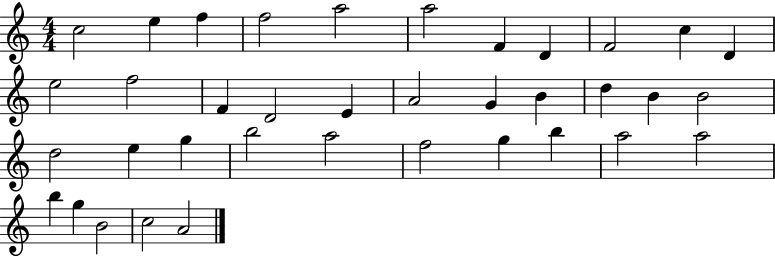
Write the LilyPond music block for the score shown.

{
  \clef treble
  \numericTimeSignature
  \time 4/4
  \key c \major
  c''2 e''4 f''4 | f''2 a''2 | a''2 f'4 d'4 | f'2 c''4 d'4 | \break e''2 f''2 | f'4 d'2 e'4 | a'2 g'4 b'4 | d''4 b'4 b'2 | \break d''2 e''4 g''4 | b''2 a''2 | f''2 g''4 b''4 | a''2 a''2 | \break b''4 g''4 b'2 | c''2 a'2 | \bar "|."
}